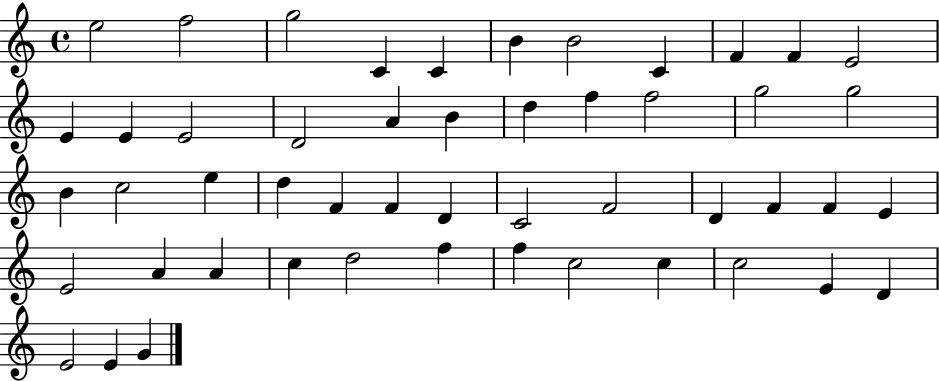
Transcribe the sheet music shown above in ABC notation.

X:1
T:
M:C
L:1/8
K:C
e4 f4 | g4 C2 C2 | B2 B4 C2 | F2 F2 E4 |
E2 E2 E4 | D4 A2 B2 | d2 f2 f4 | g4 g4 |
B2 c4 e2 | d2 F2 F2 D2 | C4 F4 | D2 F2 F2 E2 |
E4 A2 A2 | c2 d4 f2 | f2 c4 c2 | c4 E2 D2 |
E4 E2 G2 |]